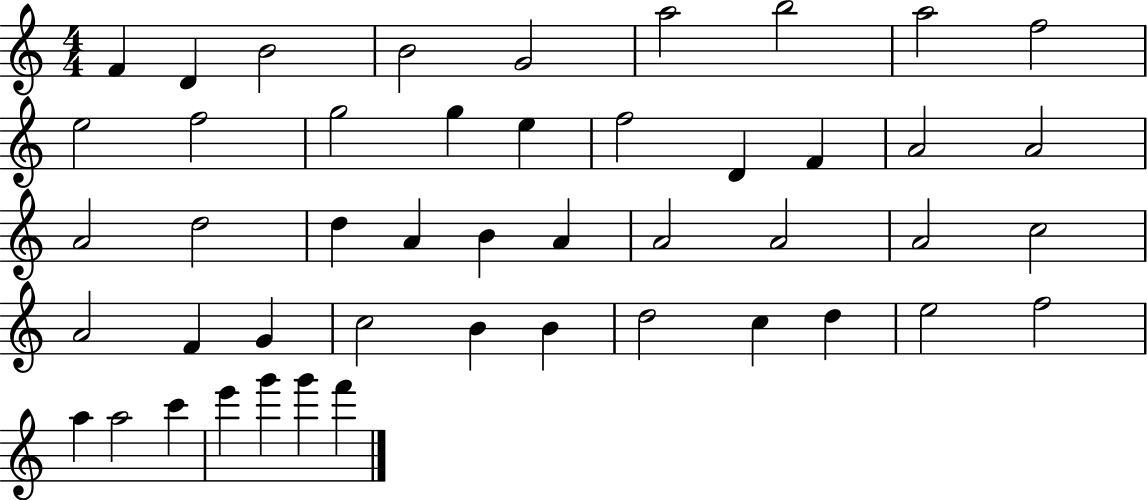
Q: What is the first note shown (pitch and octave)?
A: F4